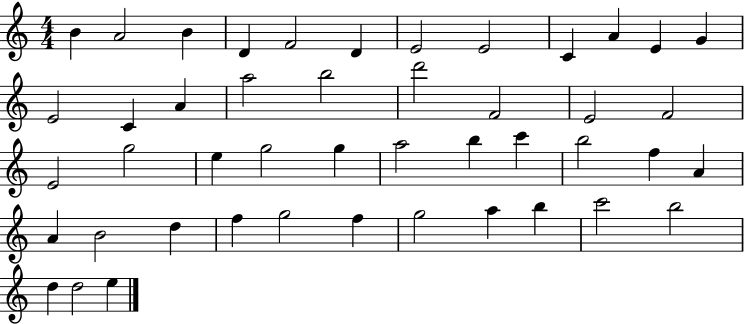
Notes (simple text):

B4/q A4/h B4/q D4/q F4/h D4/q E4/h E4/h C4/q A4/q E4/q G4/q E4/h C4/q A4/q A5/h B5/h D6/h F4/h E4/h F4/h E4/h G5/h E5/q G5/h G5/q A5/h B5/q C6/q B5/h F5/q A4/q A4/q B4/h D5/q F5/q G5/h F5/q G5/h A5/q B5/q C6/h B5/h D5/q D5/h E5/q